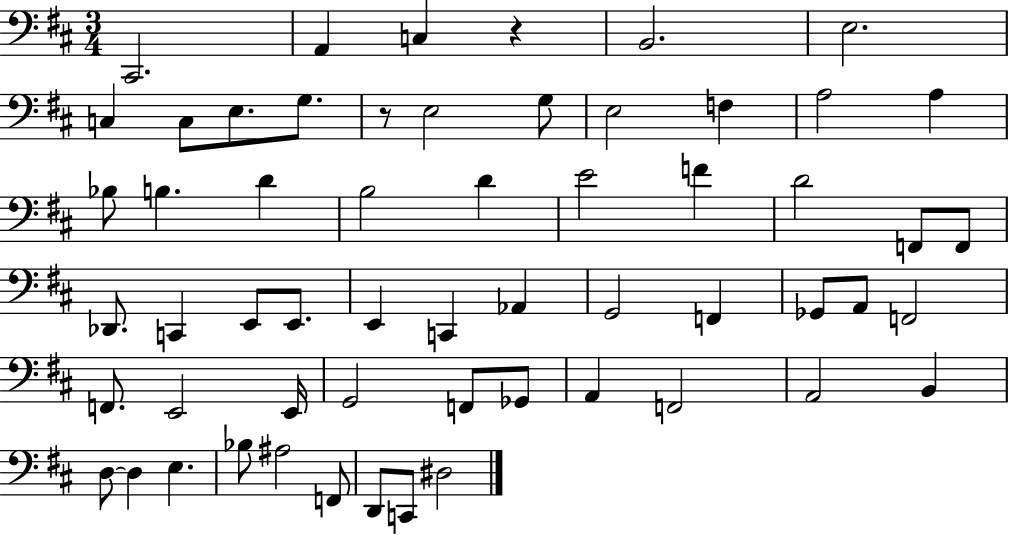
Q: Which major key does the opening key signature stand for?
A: D major